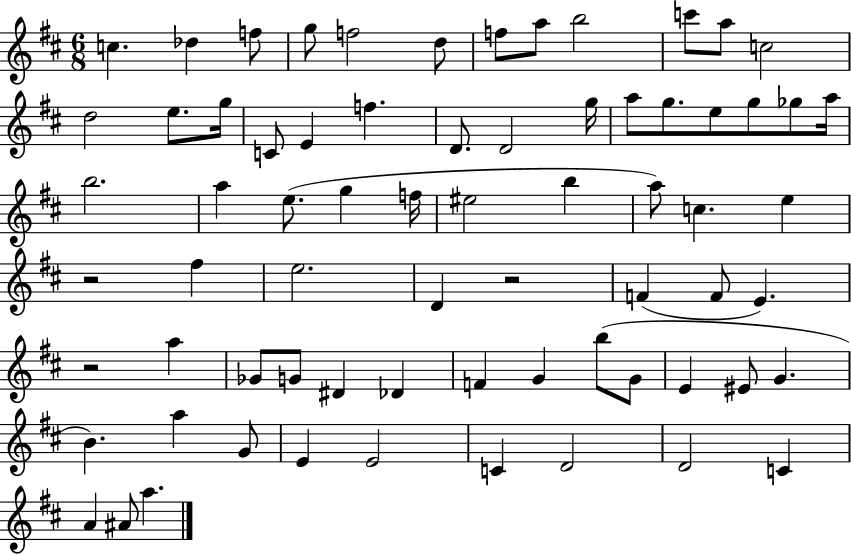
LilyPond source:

{
  \clef treble
  \numericTimeSignature
  \time 6/8
  \key d \major
  c''4. des''4 f''8 | g''8 f''2 d''8 | f''8 a''8 b''2 | c'''8 a''8 c''2 | \break d''2 e''8. g''16 | c'8 e'4 f''4. | d'8. d'2 g''16 | a''8 g''8. e''8 g''8 ges''8 a''16 | \break b''2. | a''4 e''8.( g''4 f''16 | eis''2 b''4 | a''8) c''4. e''4 | \break r2 fis''4 | e''2. | d'4 r2 | f'4( f'8 e'4.) | \break r2 a''4 | ges'8 g'8 dis'4 des'4 | f'4 g'4 b''8( g'8 | e'4 eis'8 g'4. | \break b'4.) a''4 g'8 | e'4 e'2 | c'4 d'2 | d'2 c'4 | \break a'4 ais'8 a''4. | \bar "|."
}